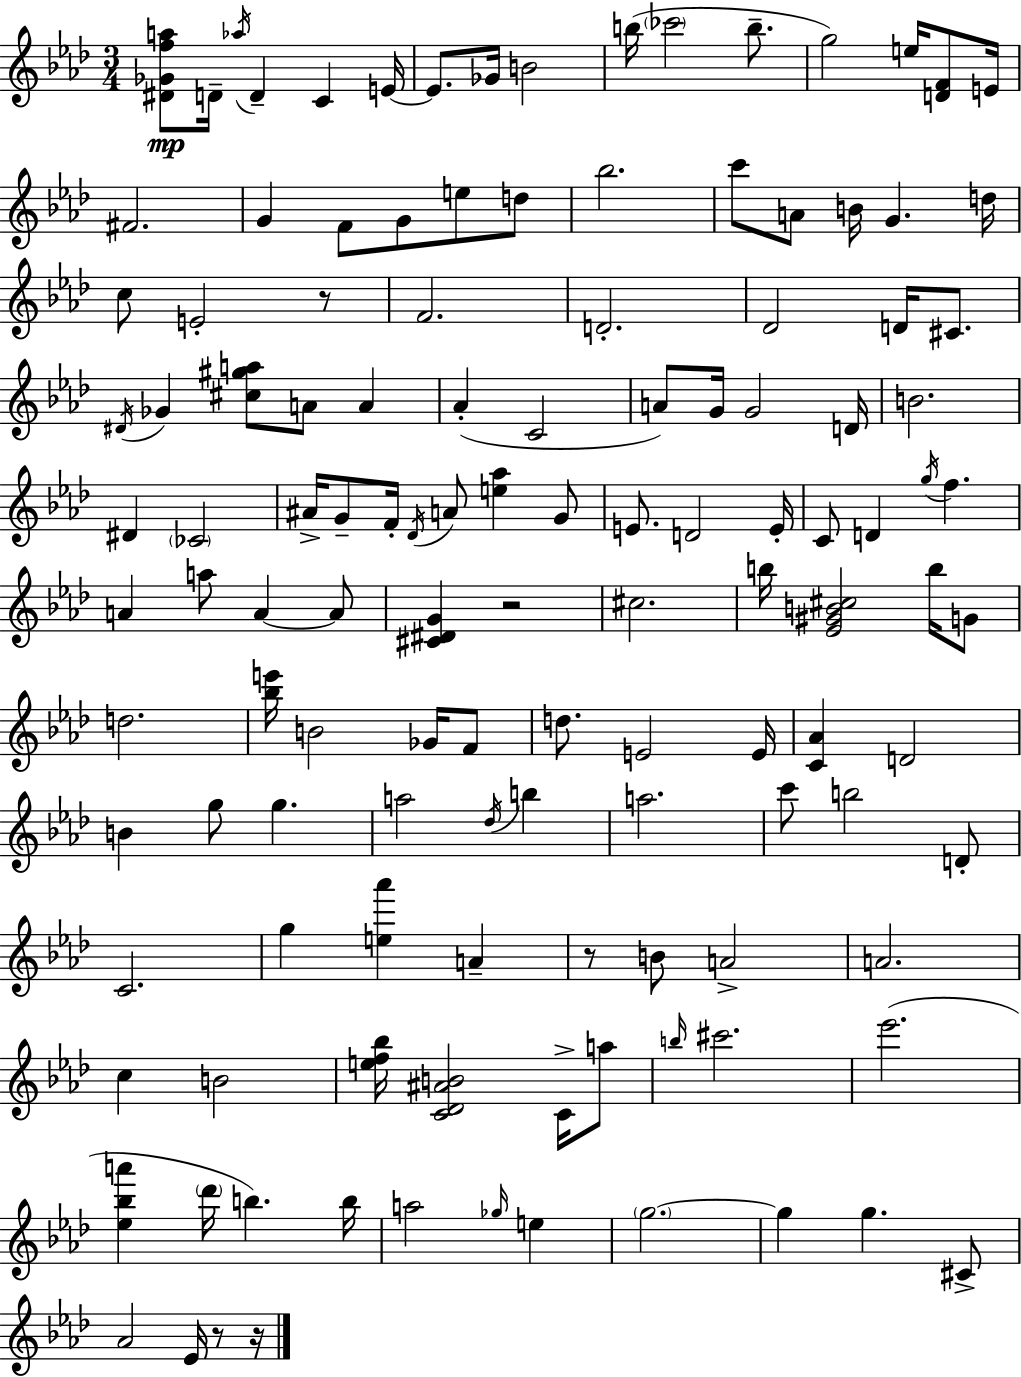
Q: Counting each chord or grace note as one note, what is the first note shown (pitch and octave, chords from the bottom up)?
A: [D#4,Gb4,F5,A5]